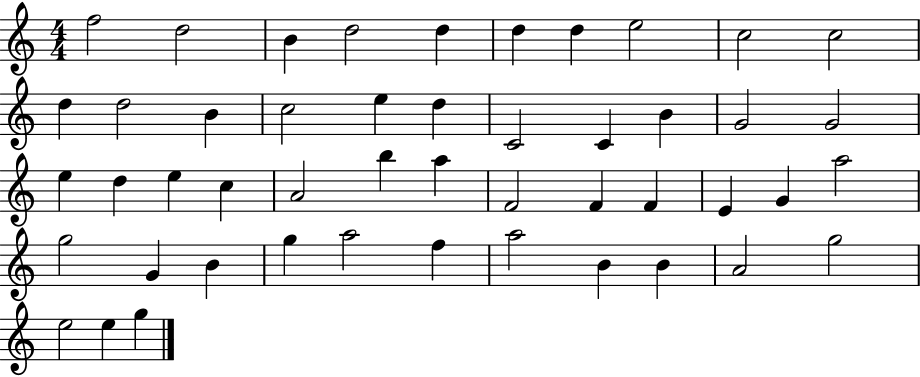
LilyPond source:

{
  \clef treble
  \numericTimeSignature
  \time 4/4
  \key c \major
  f''2 d''2 | b'4 d''2 d''4 | d''4 d''4 e''2 | c''2 c''2 | \break d''4 d''2 b'4 | c''2 e''4 d''4 | c'2 c'4 b'4 | g'2 g'2 | \break e''4 d''4 e''4 c''4 | a'2 b''4 a''4 | f'2 f'4 f'4 | e'4 g'4 a''2 | \break g''2 g'4 b'4 | g''4 a''2 f''4 | a''2 b'4 b'4 | a'2 g''2 | \break e''2 e''4 g''4 | \bar "|."
}